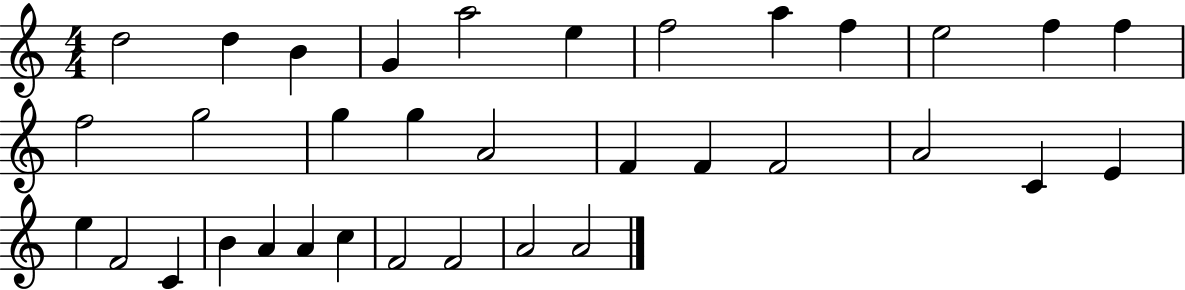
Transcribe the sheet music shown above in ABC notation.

X:1
T:
M:4/4
L:1/8
K:C
d4 d2 B2 | G2 a4 e2 | f4 a2 f2 | e4 f2 f2 |
f4 g4 | g2 g2 A4 | F2 F2 F4 | A4 C2 E2 |
e2 F4 C2 | B2 A2 A2 c2 | F4 F4 | A4 A4 |]